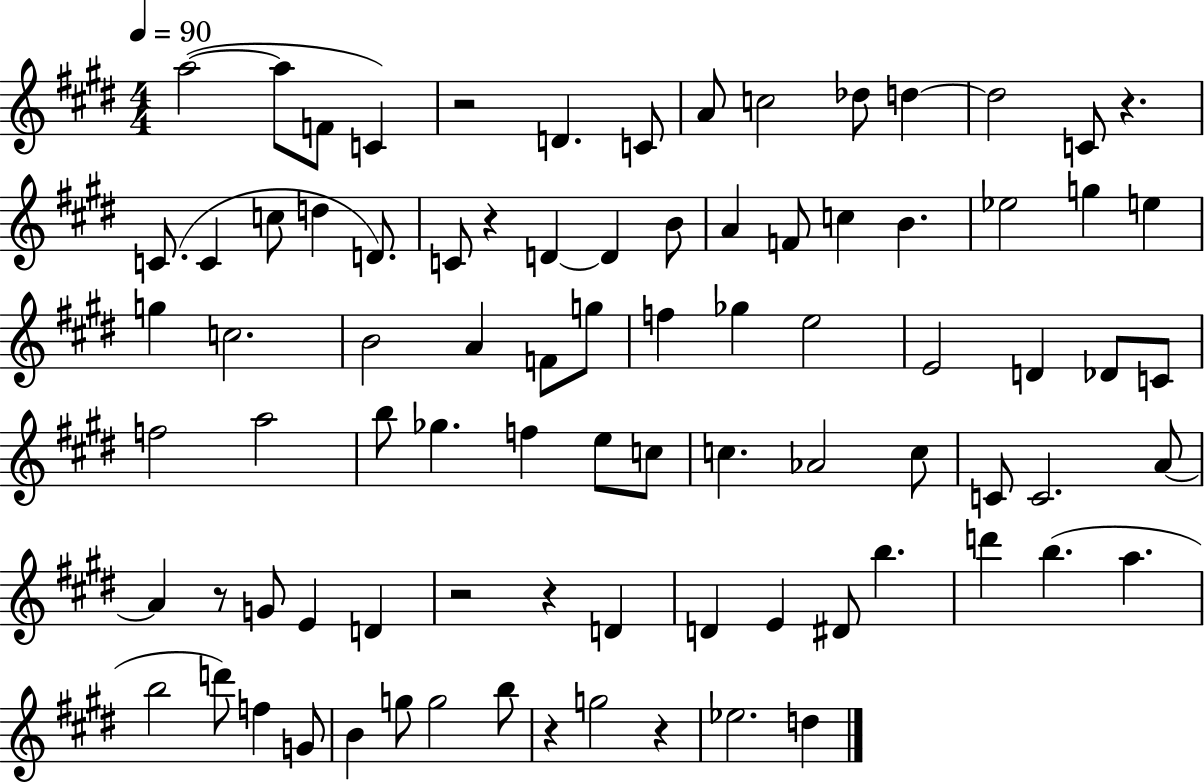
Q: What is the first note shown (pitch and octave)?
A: A5